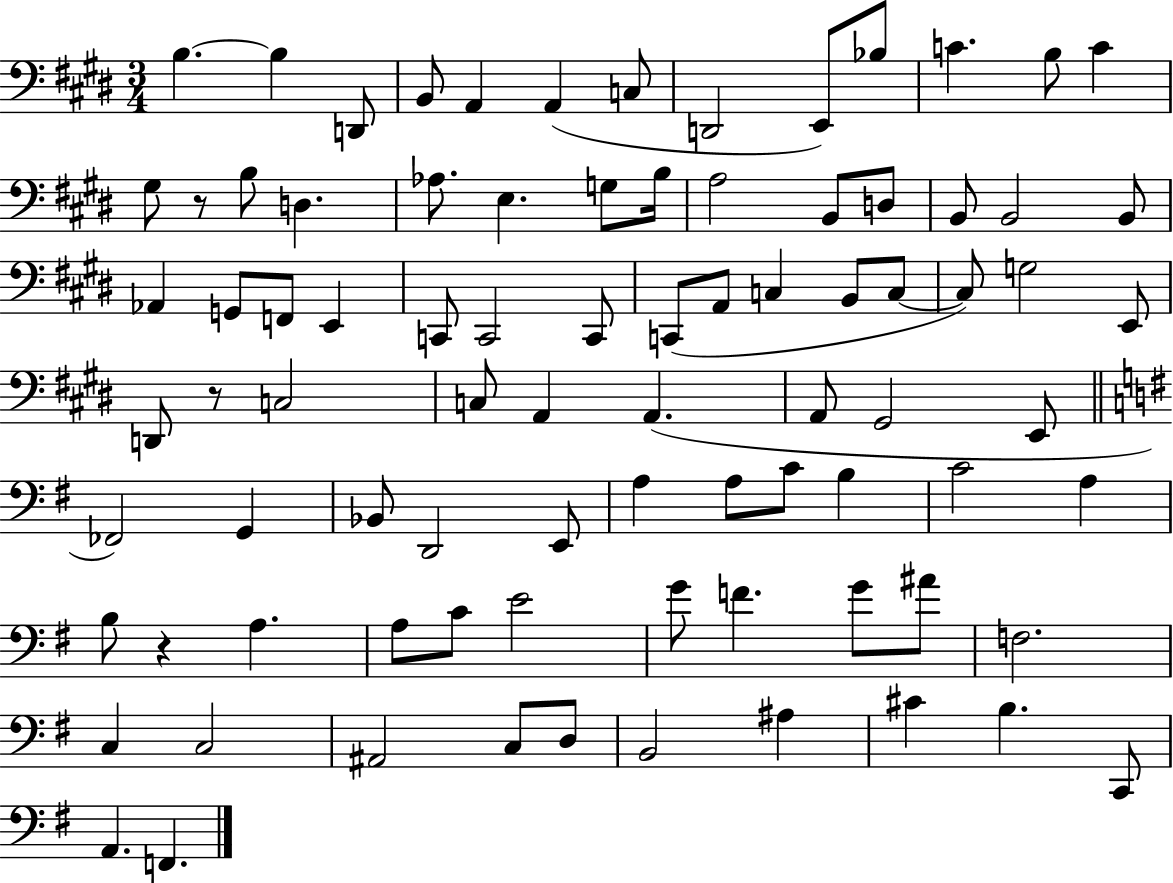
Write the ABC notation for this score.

X:1
T:
M:3/4
L:1/8
K:E clef=bass
B,3- B,2 =D,, | B,, A,,2 (A,,2 =C, | =D,,4 E,,) _B, | =C3 B, =C2 |
G, z B, =D,3 | _A,3/2 E,3 =G, B,/2 | A,4 B,, =D, | B,, B,,4 B,, |
_A,,2 =G,, =F,, E,,2 | =C,, =C,,4 =C,, | (=C,, A,, =C,2 B,, =C,- | =C,) =G,4 E,, |
=D,, z =C,4 | =C, A,,2 (A,,3 | A,, G,,4 E,, ||
K:Em clef=bass
_F,,4) G,,2 | _B,, D,,4 E,, | A,2 A, C B,2 | C4 A,2 |
B, z2 A,3 | A, C E4 | G =F3 G ^A | =F,6 |
C,2 C,4 | ^A,,4 C, D, | B,,4 ^A,2 | ^C2 B,3 =C,, |
A,,3 =F,,3 |]